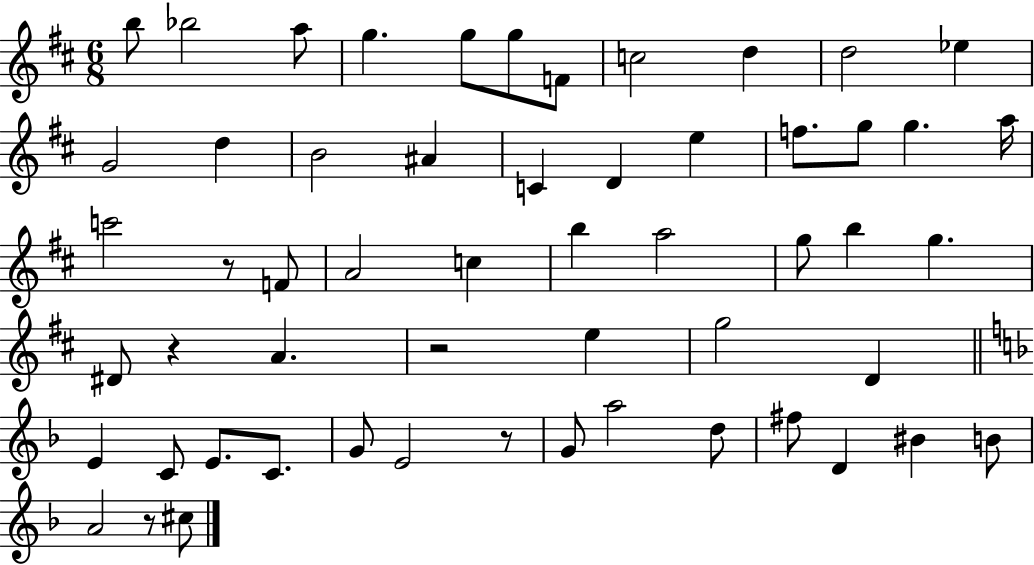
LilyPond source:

{
  \clef treble
  \numericTimeSignature
  \time 6/8
  \key d \major
  b''8 bes''2 a''8 | g''4. g''8 g''8 f'8 | c''2 d''4 | d''2 ees''4 | \break g'2 d''4 | b'2 ais'4 | c'4 d'4 e''4 | f''8. g''8 g''4. a''16 | \break c'''2 r8 f'8 | a'2 c''4 | b''4 a''2 | g''8 b''4 g''4. | \break dis'8 r4 a'4. | r2 e''4 | g''2 d'4 | \bar "||" \break \key f \major e'4 c'8 e'8. c'8. | g'8 e'2 r8 | g'8 a''2 d''8 | fis''8 d'4 bis'4 b'8 | \break a'2 r8 cis''8 | \bar "|."
}